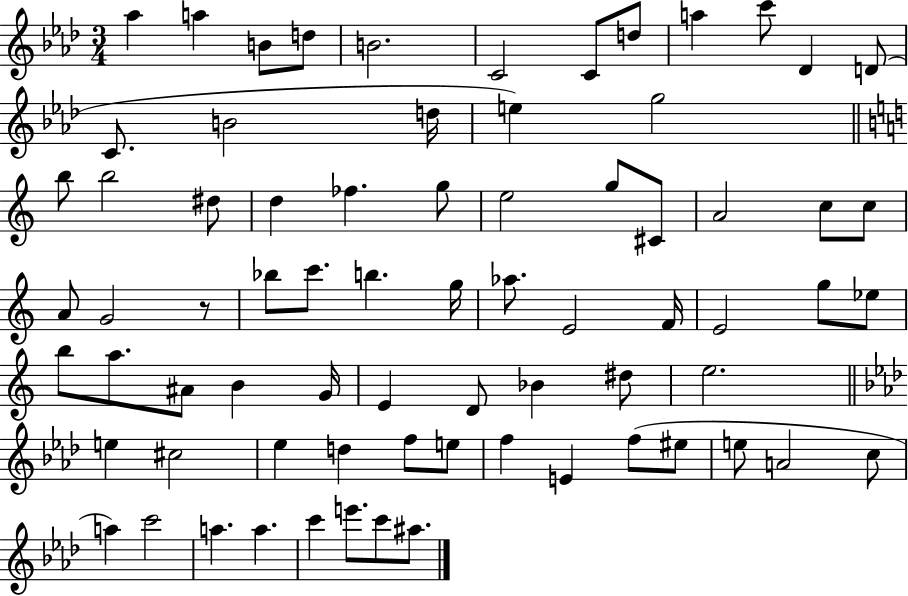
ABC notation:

X:1
T:
M:3/4
L:1/8
K:Ab
a2 =a2 =B =d | =B6 | C4 C =d | =a2 c' D2 (=D |
C3/2 =B4 =d/2 | =e2) g4 ||
K:C
b b4 ^d | d2 _f3 g | e4 g ^C | A4 c c |
A G4 z | _b c'3/2 =b3 g/2 | _a3/2 E4 F/2 | E4 g _e |
b a3/2 ^A B2 G/2 | E2 D _B2 ^d | e6 ||
K:Ab
=e2 ^c4 | e2 =d2 f =e | f2 =E2 (f ^e | =e =A4 c |
=a2) c'4 | =a3 =a3 | c'2 =e'3/2 c' ^a3/2 |]